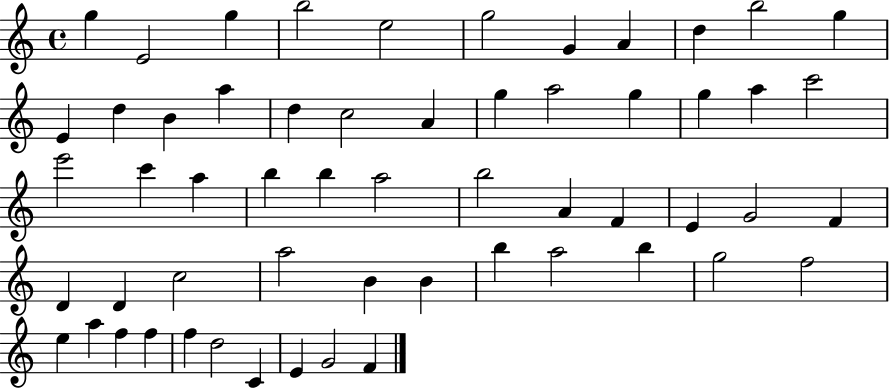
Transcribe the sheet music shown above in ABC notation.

X:1
T:
M:C
L:1/8
K:C
g2 E4 g2 | b4 e4 | g4 G2 A2 | d2 b4 g2 |
E2 d2 B2 a2 | d2 c4 A2 | g2 a4 g2 | g2 a2 c'4 |
e'4 c'2 a2 | b2 b2 a4 | b4 A2 F2 | E2 G4 F2 |
D2 D2 c4 | a4 B2 B2 | b2 a4 b2 | g4 f4 |
e2 a2 f2 f2 | f2 d4 C2 | E2 G4 F2 |]